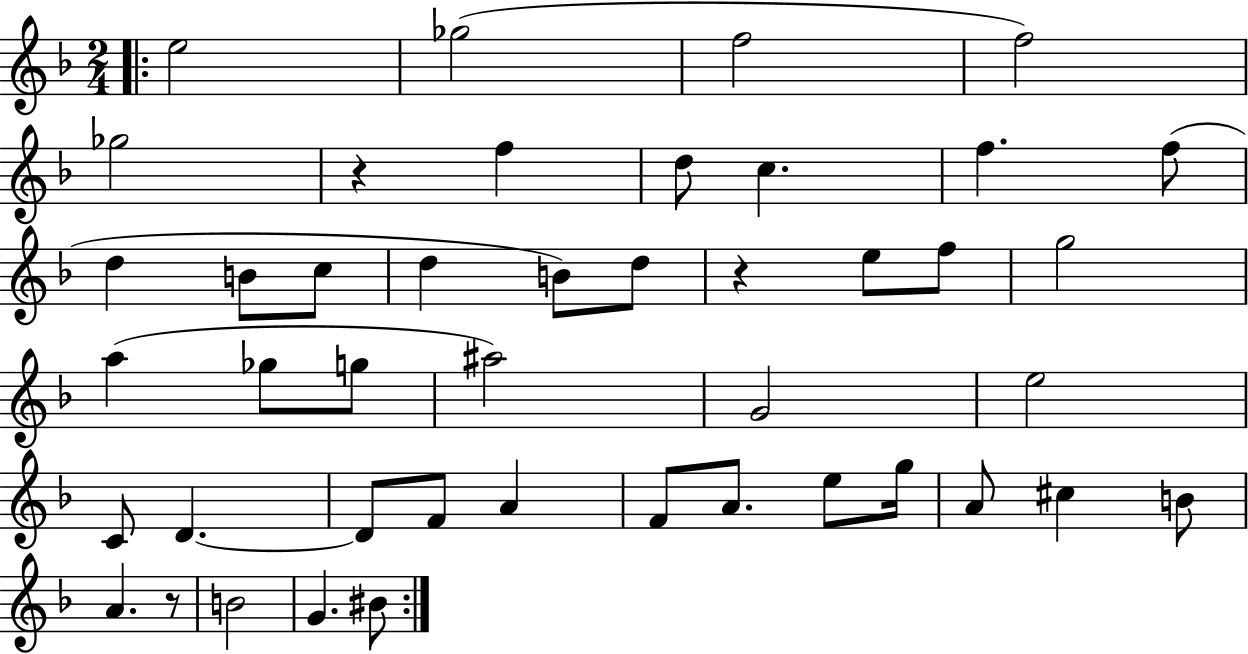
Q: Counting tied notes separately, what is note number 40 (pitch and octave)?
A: G4